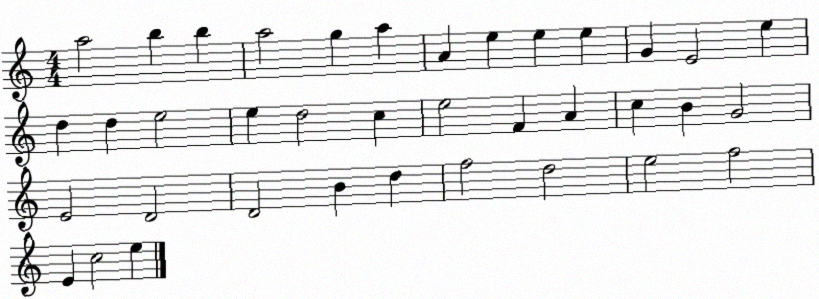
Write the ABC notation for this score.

X:1
T:
M:4/4
L:1/8
K:C
a4 b2 b2 | a4 g2 a2 | A2 e2 e2 e2 | G2 E4 e2 |
d2 d2 e4 | e2 d4 c2 | e4 F2 A2 | c2 B2 G4 |
E4 D4 | D4 B2 d2 | f4 d4 | e4 f4 |
E2 c4 e2 |]